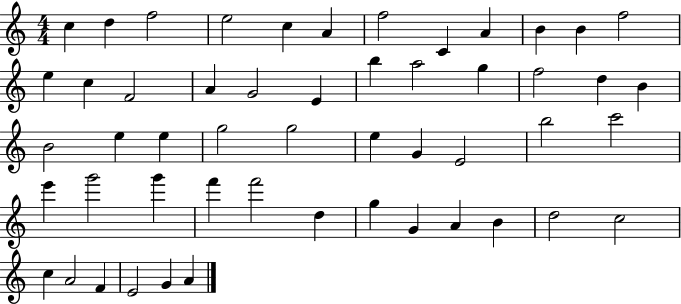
C5/q D5/q F5/h E5/h C5/q A4/q F5/h C4/q A4/q B4/q B4/q F5/h E5/q C5/q F4/h A4/q G4/h E4/q B5/q A5/h G5/q F5/h D5/q B4/q B4/h E5/q E5/q G5/h G5/h E5/q G4/q E4/h B5/h C6/h E6/q G6/h G6/q F6/q F6/h D5/q G5/q G4/q A4/q B4/q D5/h C5/h C5/q A4/h F4/q E4/h G4/q A4/q